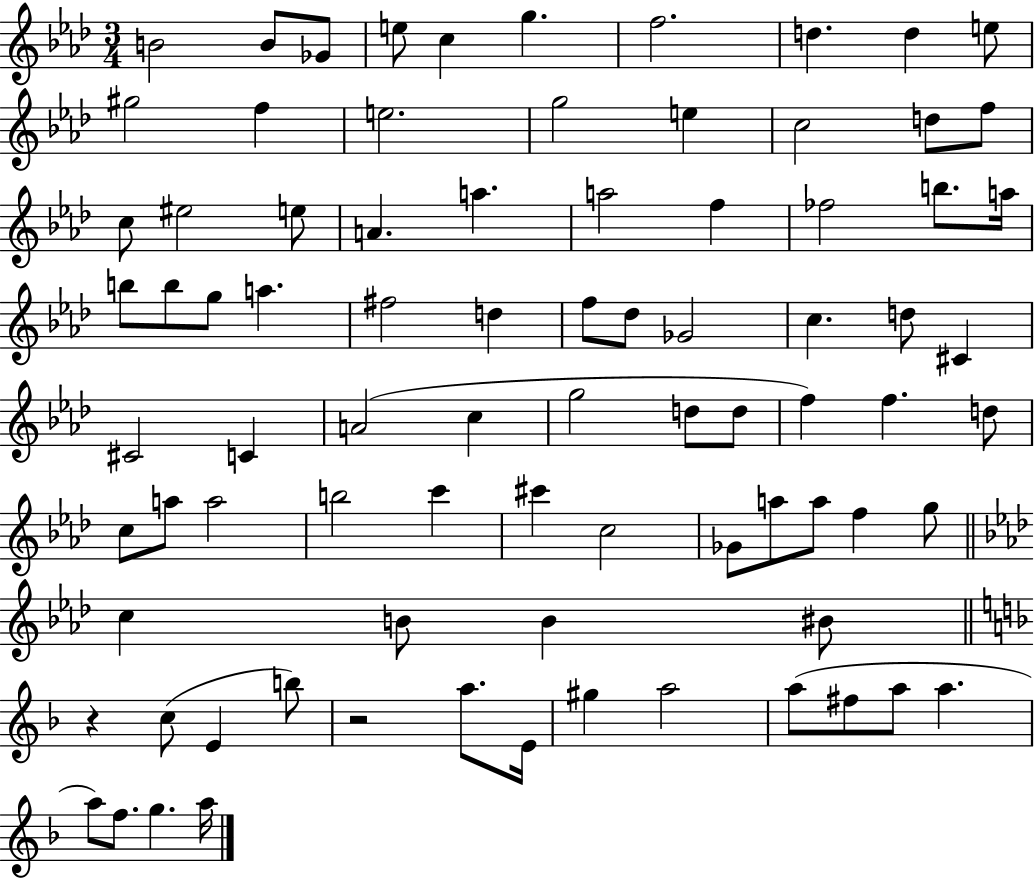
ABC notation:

X:1
T:
M:3/4
L:1/8
K:Ab
=B4 =B _G | =e c2 g3 | f6 | =d3 =d2 =e |
^g4 f2 | =e6 | g4 =e2 | c4 =d f |
c ^e4 =e | =A3 =a3 | =a4 f2 | _f4 =b3/2 =a/2 |
=b =b g =a3 | ^f4 =d2 | f d _G4 | c3 =d ^C2 |
^C4 =C2 | (=A4 c2 | g4 =d =d | f2) f3 =d |
c =a =a4 | =b4 c'2 | ^c'2 =c4 | _G =a =a f2 =g ||
K:Fm
c2 =B =B2 ^B ||
K:Dm
z2 (c E2 =b) | z4 a3/2 E/2 | ^g2 a4 | (a ^f a a3 |
a) f3/2 g3 a/2 |]